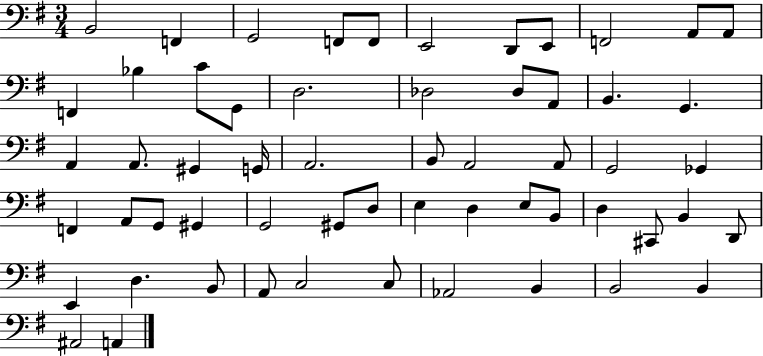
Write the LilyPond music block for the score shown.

{
  \clef bass
  \numericTimeSignature
  \time 3/4
  \key g \major
  b,2 f,4 | g,2 f,8 f,8 | e,2 d,8 e,8 | f,2 a,8 a,8 | \break f,4 bes4 c'8 g,8 | d2. | des2 des8 a,8 | b,4. g,4. | \break a,4 a,8. gis,4 g,16 | a,2. | b,8 a,2 a,8 | g,2 ges,4 | \break f,4 a,8 g,8 gis,4 | g,2 gis,8 d8 | e4 d4 e8 b,8 | d4 cis,8 b,4 d,8 | \break e,4 d4. b,8 | a,8 c2 c8 | aes,2 b,4 | b,2 b,4 | \break ais,2 a,4 | \bar "|."
}